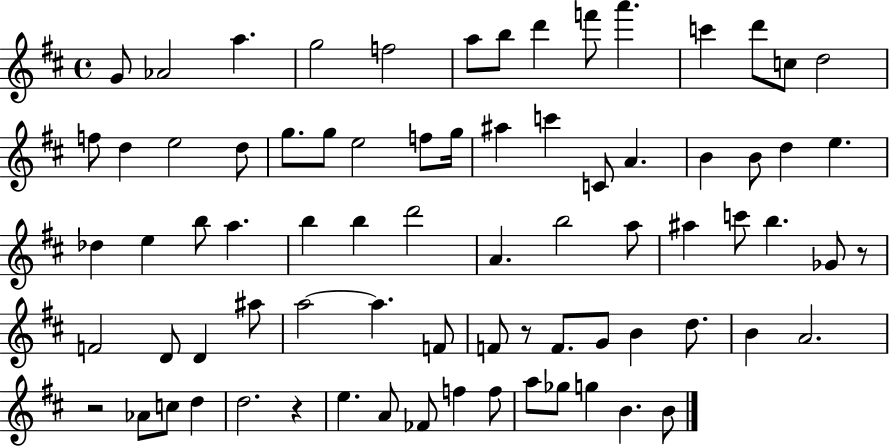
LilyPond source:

{
  \clef treble
  \time 4/4
  \defaultTimeSignature
  \key d \major
  g'8 aes'2 a''4. | g''2 f''2 | a''8 b''8 d'''4 f'''8 a'''4. | c'''4 d'''8 c''8 d''2 | \break f''8 d''4 e''2 d''8 | g''8. g''8 e''2 f''8 g''16 | ais''4 c'''4 c'8 a'4. | b'4 b'8 d''4 e''4. | \break des''4 e''4 b''8 a''4. | b''4 b''4 d'''2 | a'4. b''2 a''8 | ais''4 c'''8 b''4. ges'8 r8 | \break f'2 d'8 d'4 ais''8 | a''2~ a''4. f'8 | f'8 r8 f'8. g'8 b'4 d''8. | b'4 a'2. | \break r2 aes'8 c''8 d''4 | d''2. r4 | e''4. a'8 fes'8 f''4 f''8 | a''8 ges''8 g''4 b'4. b'8 | \break \bar "|."
}